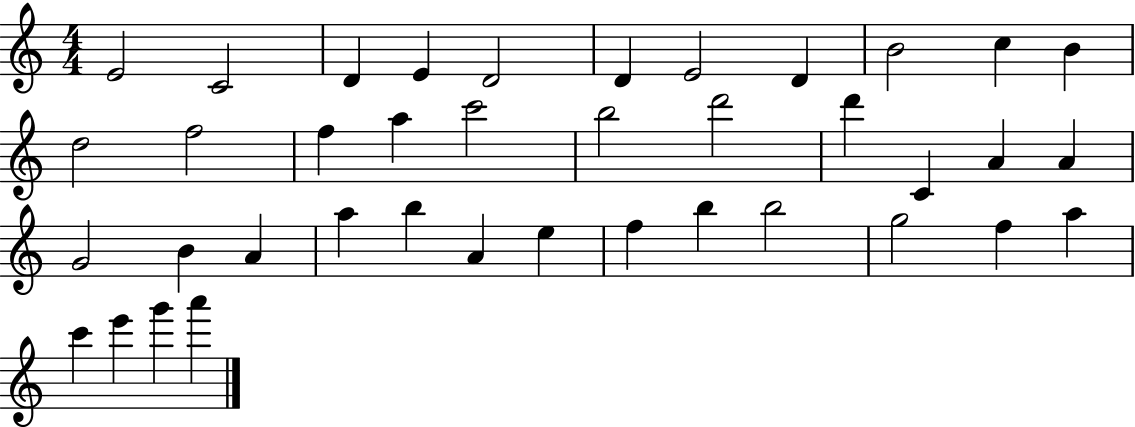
E4/h C4/h D4/q E4/q D4/h D4/q E4/h D4/q B4/h C5/q B4/q D5/h F5/h F5/q A5/q C6/h B5/h D6/h D6/q C4/q A4/q A4/q G4/h B4/q A4/q A5/q B5/q A4/q E5/q F5/q B5/q B5/h G5/h F5/q A5/q C6/q E6/q G6/q A6/q